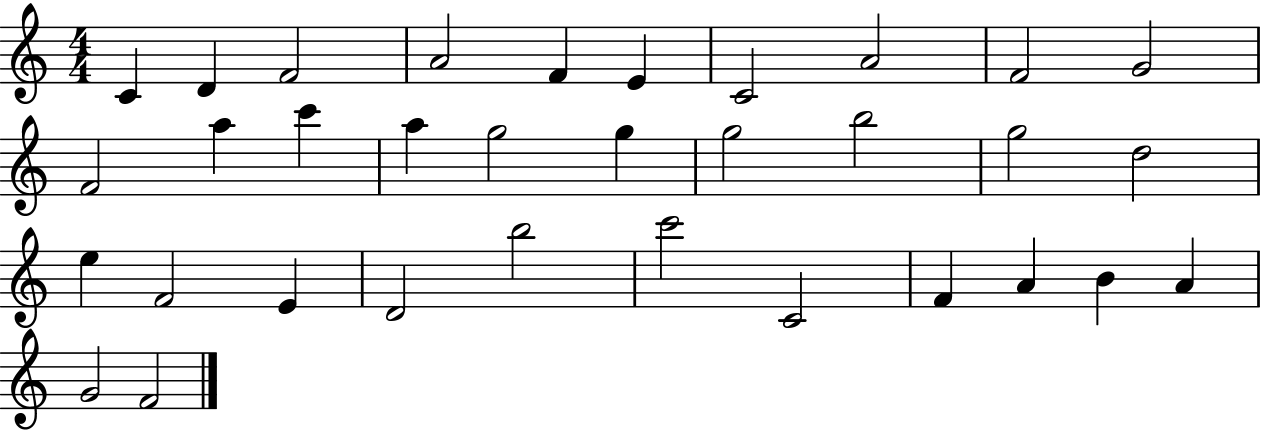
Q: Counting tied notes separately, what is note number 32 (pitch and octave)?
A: G4